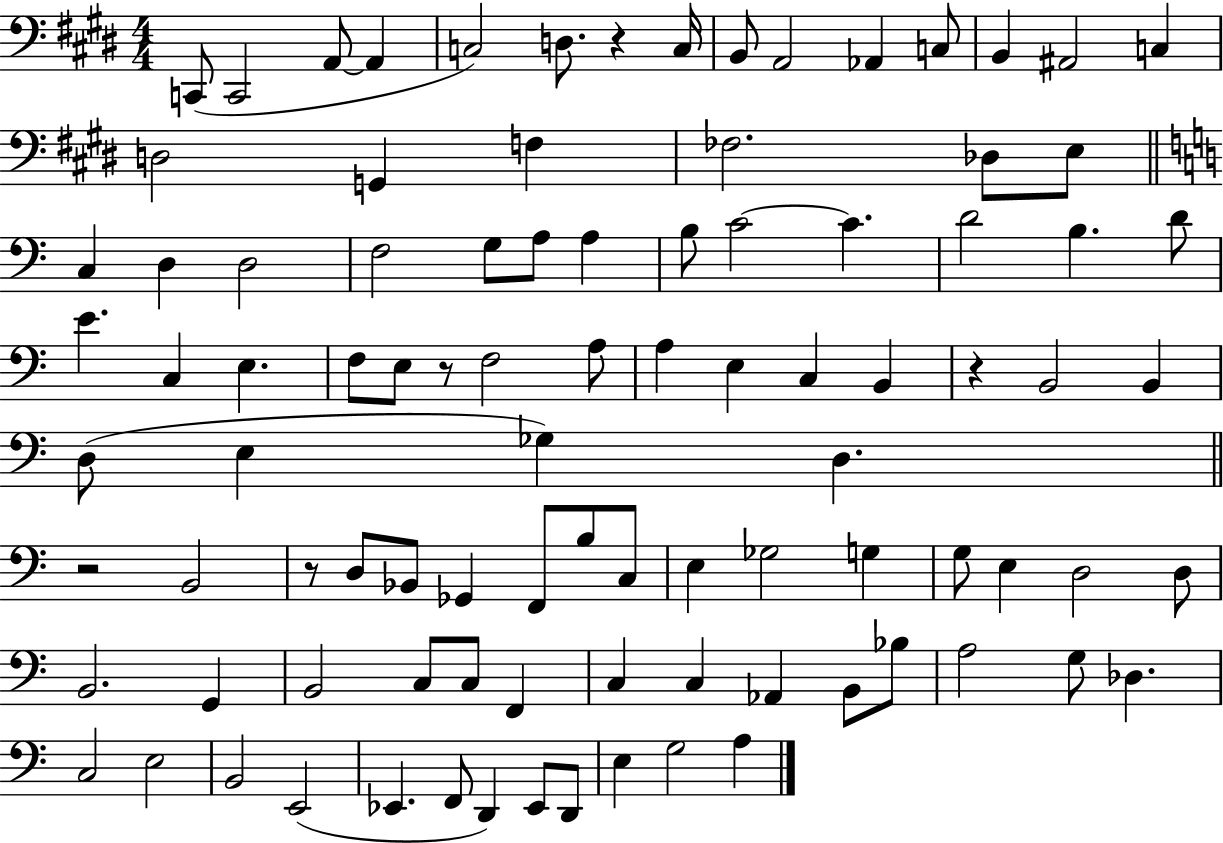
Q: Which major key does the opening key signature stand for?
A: E major